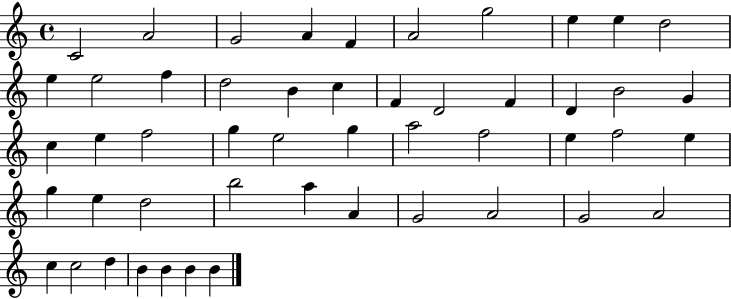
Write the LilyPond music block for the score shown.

{
  \clef treble
  \time 4/4
  \defaultTimeSignature
  \key c \major
  c'2 a'2 | g'2 a'4 f'4 | a'2 g''2 | e''4 e''4 d''2 | \break e''4 e''2 f''4 | d''2 b'4 c''4 | f'4 d'2 f'4 | d'4 b'2 g'4 | \break c''4 e''4 f''2 | g''4 e''2 g''4 | a''2 f''2 | e''4 f''2 e''4 | \break g''4 e''4 d''2 | b''2 a''4 a'4 | g'2 a'2 | g'2 a'2 | \break c''4 c''2 d''4 | b'4 b'4 b'4 b'4 | \bar "|."
}